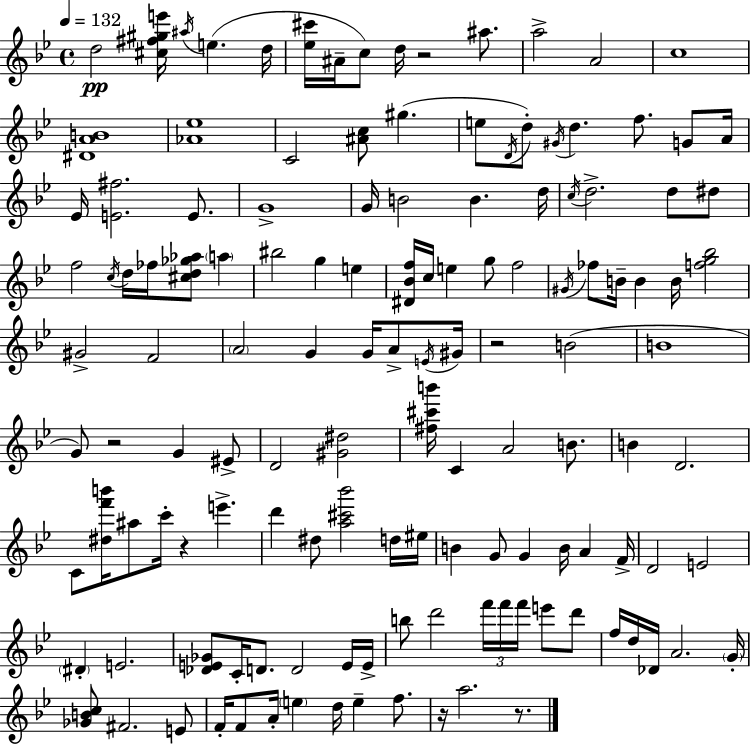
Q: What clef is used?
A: treble